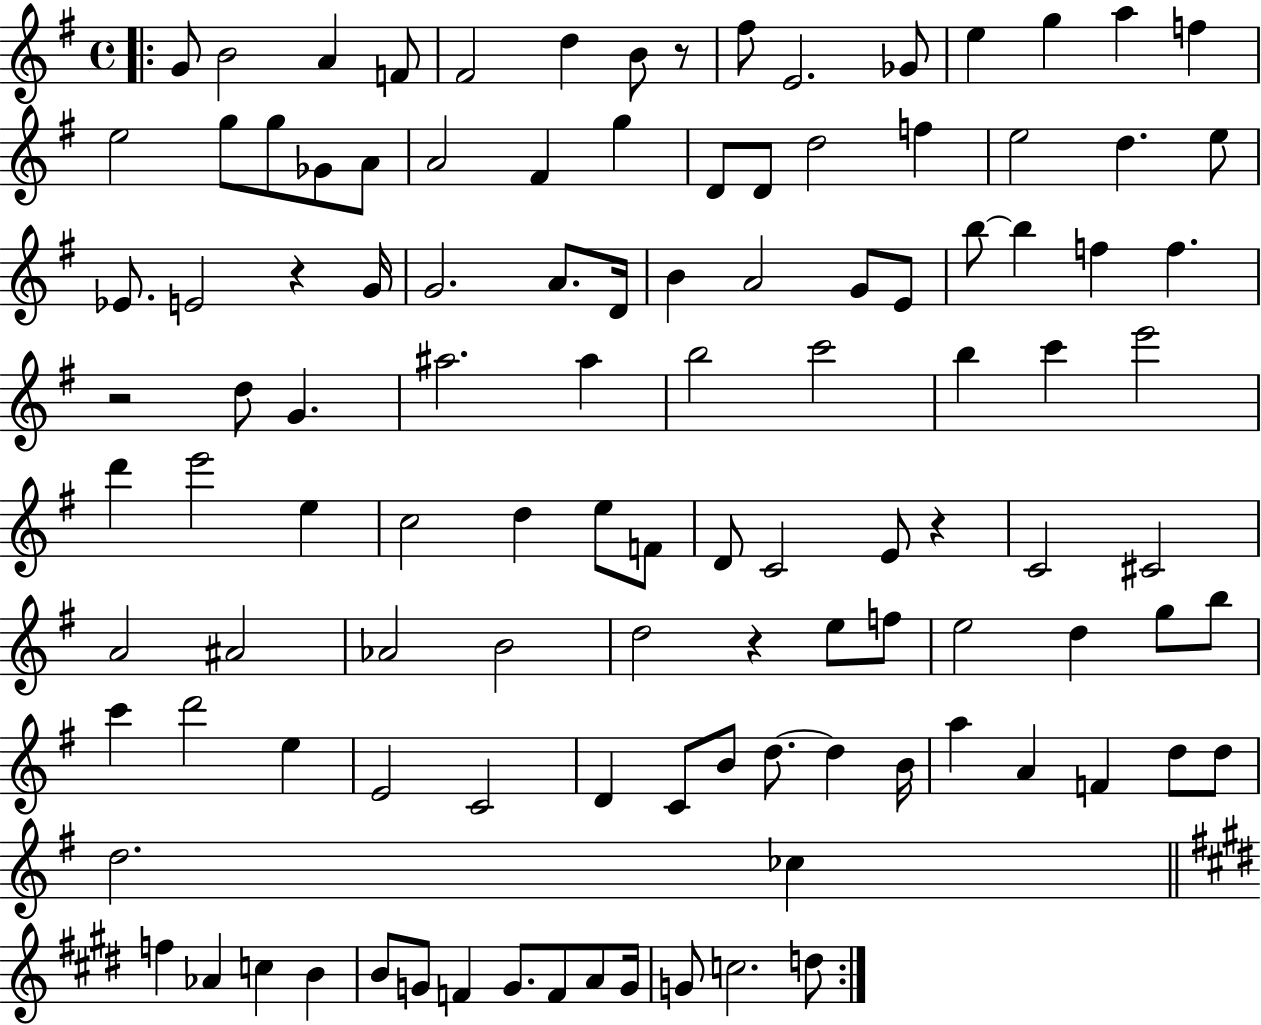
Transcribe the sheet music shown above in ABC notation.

X:1
T:
M:C
L:1/8
K:G
|: G B4 A2 =F | F4 d2 B z | f E6 _G | e2 g2 a2 =f2 |
e4 g g _G A | A4 F2 g2 | D D d4 =f2 | e4 d3 e |
_E3/2 =E4 z2 G/2 | G6 A3/2 D/2 | B2 A4 G E | b- b2 =f2 =f3 |
z4 d G3 | ^a6 ^a2 | b4 c'4 | b2 c'2 e'4 |
d'2 e'4 e2 | c4 d2 e =F | D C4 E z2 | C4 ^C4 |
A4 ^A4 | _A4 B4 | d4 z2 e =f | e4 d2 g b |
c'2 d'4 e2 | E4 C4 | D2 C B d3/2- d2 B/2 | a2 A2 =F2 d d |
d6 _c2 ||
K:E
=f2 _A2 =c2 B2 | B =G =F2 =G3/2 =F A =G/2 | =G =c6 =d :|